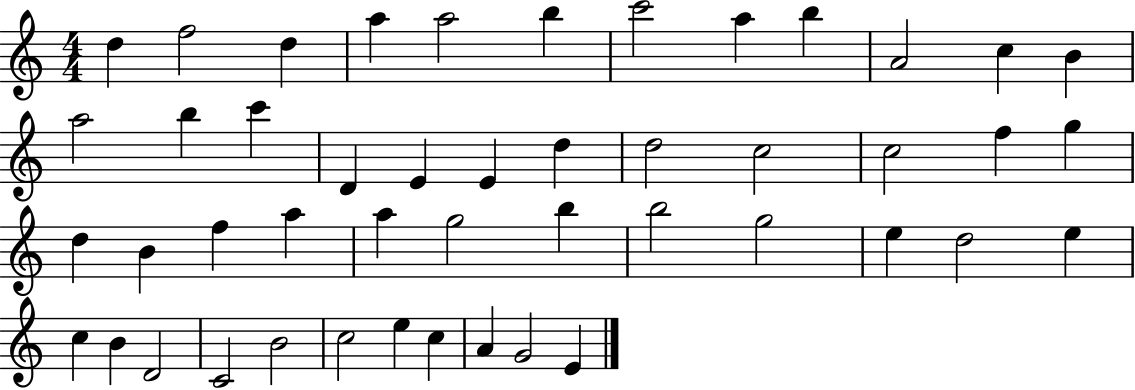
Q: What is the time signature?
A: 4/4